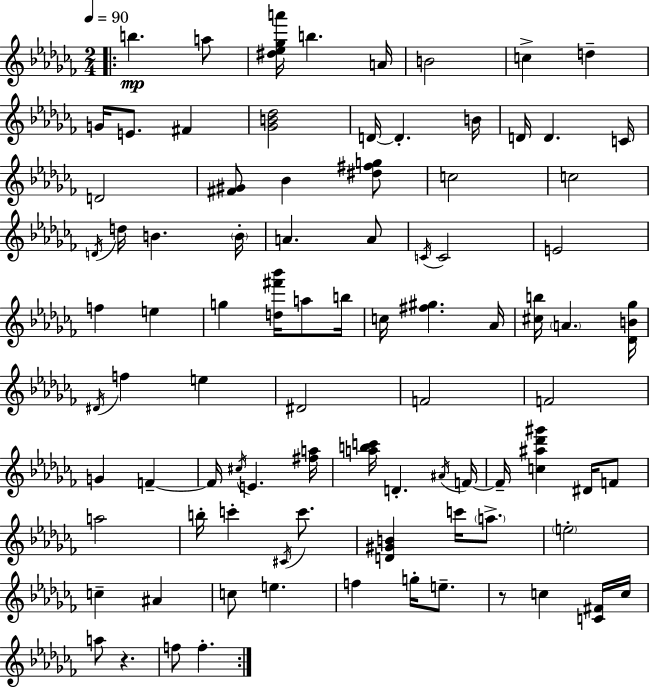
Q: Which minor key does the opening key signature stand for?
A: Ab minor